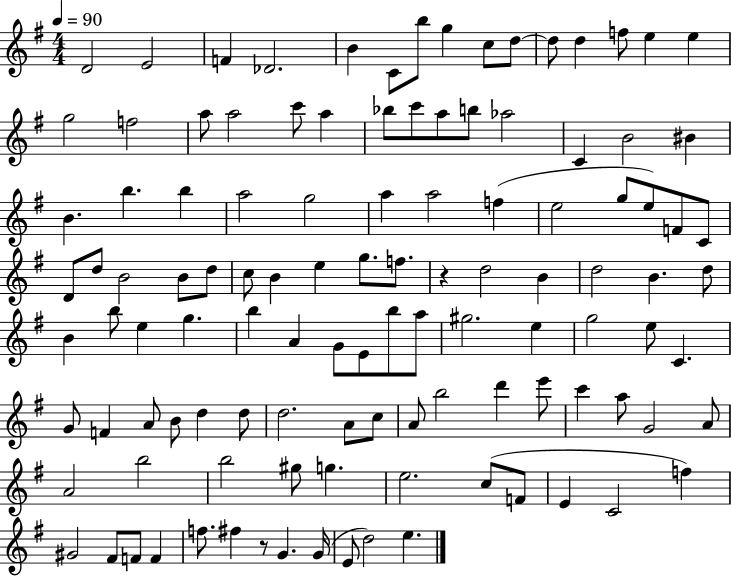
X:1
T:
M:4/4
L:1/8
Q:1/4=90
K:G
D4 E4 | =F2 _D6 | B2 C b g2 c d- | d d2 =f e2 e2 |
g4 =f4 | a a4 c' a2 | _b c' a =b _a4 | C2 B4 ^B2 |
B3 b3 b2 | a4 g4 | a2 a4 (=f2 | e4 g e) =F C |
D d B4 B d | c B2 e2 g3/2 =f3/2 | z2 d4 B2 | d4 B3 d |
B2 b e2 g3 | b2 A2 G E b a | ^g6 e2 | g4 e C3 |
G =F2 A B d2 d | d6 A c | A b4 d'2 e' | c'2 a G4 A |
A4 b4 | b4 ^g =g3 | e6 (c =F | E2 C4 =f2) |
^G4 F =F =F2 | =f3/2 ^f2 z G3 (G/2 | E d4) e3 |]